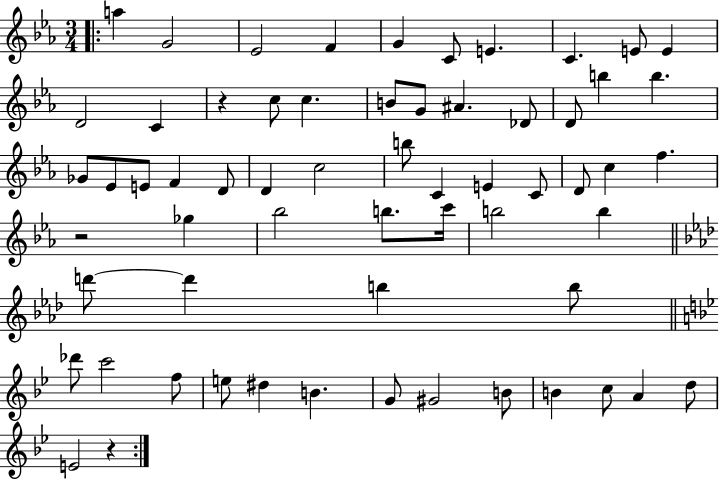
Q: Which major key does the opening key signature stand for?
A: Eb major